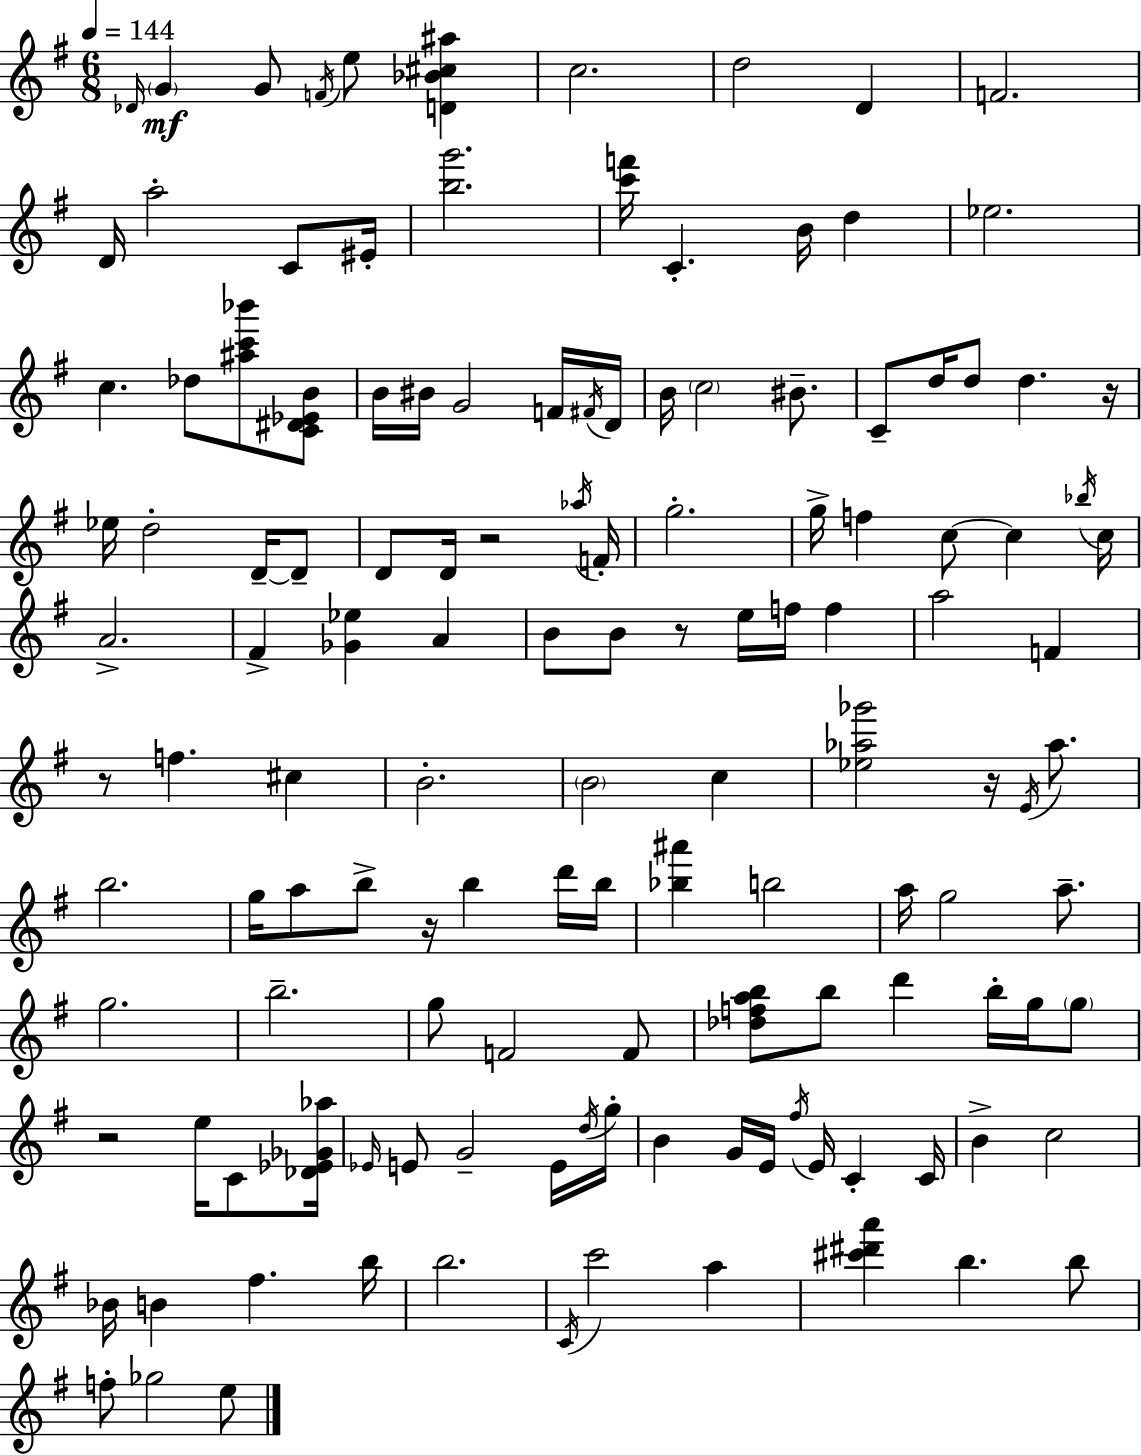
{Db4/s} G4/q G4/e {F4/s} E5/e [D4,Bb4,C#5,A#5]/q C5/h. D5/h D4/q F4/h. D4/s A5/h C4/e E#4/s [B5,G6]/h. [C6,F6]/s C4/q. B4/s D5/q Eb5/h. C5/q. Db5/e [A#5,C6,Bb6]/e [C4,D#4,Eb4,B4]/e B4/s B#4/s G4/h F4/s {F#4/s} D4/s B4/s C5/h B#4/e. C4/e D5/s D5/e D5/q. R/s Eb5/s D5/h D4/s D4/e D4/e D4/s R/h {Ab5/s} F4/s G5/h. G5/s F5/q C5/e C5/q {Bb5/s} C5/s A4/h. F#4/q [Gb4,Eb5]/q A4/q B4/e B4/e R/e E5/s F5/s F5/q A5/h F4/q R/e F5/q. C#5/q B4/h. B4/h C5/q [Eb5,Ab5,Gb6]/h R/s {E4/s} Ab5/e. B5/h. G5/s A5/e B5/e R/s B5/q D6/s B5/s [Bb5,A#6]/q B5/h A5/s G5/h A5/e. G5/h. B5/h. G5/e F4/h F4/e [Db5,F5,A5,B5]/e B5/e D6/q B5/s G5/s G5/e R/h E5/s C4/e [Db4,Eb4,Gb4,Ab5]/s {Eb4/s} E4/e G4/h E4/s {D5/s} G5/s B4/q G4/s E4/s {F#5/s} E4/s C4/q C4/s B4/q C5/h Bb4/s B4/q F#5/q. B5/s B5/h. {C4/s} C6/h A5/q [C#6,D#6,A6]/q B5/q. B5/e F5/e Gb5/h E5/e